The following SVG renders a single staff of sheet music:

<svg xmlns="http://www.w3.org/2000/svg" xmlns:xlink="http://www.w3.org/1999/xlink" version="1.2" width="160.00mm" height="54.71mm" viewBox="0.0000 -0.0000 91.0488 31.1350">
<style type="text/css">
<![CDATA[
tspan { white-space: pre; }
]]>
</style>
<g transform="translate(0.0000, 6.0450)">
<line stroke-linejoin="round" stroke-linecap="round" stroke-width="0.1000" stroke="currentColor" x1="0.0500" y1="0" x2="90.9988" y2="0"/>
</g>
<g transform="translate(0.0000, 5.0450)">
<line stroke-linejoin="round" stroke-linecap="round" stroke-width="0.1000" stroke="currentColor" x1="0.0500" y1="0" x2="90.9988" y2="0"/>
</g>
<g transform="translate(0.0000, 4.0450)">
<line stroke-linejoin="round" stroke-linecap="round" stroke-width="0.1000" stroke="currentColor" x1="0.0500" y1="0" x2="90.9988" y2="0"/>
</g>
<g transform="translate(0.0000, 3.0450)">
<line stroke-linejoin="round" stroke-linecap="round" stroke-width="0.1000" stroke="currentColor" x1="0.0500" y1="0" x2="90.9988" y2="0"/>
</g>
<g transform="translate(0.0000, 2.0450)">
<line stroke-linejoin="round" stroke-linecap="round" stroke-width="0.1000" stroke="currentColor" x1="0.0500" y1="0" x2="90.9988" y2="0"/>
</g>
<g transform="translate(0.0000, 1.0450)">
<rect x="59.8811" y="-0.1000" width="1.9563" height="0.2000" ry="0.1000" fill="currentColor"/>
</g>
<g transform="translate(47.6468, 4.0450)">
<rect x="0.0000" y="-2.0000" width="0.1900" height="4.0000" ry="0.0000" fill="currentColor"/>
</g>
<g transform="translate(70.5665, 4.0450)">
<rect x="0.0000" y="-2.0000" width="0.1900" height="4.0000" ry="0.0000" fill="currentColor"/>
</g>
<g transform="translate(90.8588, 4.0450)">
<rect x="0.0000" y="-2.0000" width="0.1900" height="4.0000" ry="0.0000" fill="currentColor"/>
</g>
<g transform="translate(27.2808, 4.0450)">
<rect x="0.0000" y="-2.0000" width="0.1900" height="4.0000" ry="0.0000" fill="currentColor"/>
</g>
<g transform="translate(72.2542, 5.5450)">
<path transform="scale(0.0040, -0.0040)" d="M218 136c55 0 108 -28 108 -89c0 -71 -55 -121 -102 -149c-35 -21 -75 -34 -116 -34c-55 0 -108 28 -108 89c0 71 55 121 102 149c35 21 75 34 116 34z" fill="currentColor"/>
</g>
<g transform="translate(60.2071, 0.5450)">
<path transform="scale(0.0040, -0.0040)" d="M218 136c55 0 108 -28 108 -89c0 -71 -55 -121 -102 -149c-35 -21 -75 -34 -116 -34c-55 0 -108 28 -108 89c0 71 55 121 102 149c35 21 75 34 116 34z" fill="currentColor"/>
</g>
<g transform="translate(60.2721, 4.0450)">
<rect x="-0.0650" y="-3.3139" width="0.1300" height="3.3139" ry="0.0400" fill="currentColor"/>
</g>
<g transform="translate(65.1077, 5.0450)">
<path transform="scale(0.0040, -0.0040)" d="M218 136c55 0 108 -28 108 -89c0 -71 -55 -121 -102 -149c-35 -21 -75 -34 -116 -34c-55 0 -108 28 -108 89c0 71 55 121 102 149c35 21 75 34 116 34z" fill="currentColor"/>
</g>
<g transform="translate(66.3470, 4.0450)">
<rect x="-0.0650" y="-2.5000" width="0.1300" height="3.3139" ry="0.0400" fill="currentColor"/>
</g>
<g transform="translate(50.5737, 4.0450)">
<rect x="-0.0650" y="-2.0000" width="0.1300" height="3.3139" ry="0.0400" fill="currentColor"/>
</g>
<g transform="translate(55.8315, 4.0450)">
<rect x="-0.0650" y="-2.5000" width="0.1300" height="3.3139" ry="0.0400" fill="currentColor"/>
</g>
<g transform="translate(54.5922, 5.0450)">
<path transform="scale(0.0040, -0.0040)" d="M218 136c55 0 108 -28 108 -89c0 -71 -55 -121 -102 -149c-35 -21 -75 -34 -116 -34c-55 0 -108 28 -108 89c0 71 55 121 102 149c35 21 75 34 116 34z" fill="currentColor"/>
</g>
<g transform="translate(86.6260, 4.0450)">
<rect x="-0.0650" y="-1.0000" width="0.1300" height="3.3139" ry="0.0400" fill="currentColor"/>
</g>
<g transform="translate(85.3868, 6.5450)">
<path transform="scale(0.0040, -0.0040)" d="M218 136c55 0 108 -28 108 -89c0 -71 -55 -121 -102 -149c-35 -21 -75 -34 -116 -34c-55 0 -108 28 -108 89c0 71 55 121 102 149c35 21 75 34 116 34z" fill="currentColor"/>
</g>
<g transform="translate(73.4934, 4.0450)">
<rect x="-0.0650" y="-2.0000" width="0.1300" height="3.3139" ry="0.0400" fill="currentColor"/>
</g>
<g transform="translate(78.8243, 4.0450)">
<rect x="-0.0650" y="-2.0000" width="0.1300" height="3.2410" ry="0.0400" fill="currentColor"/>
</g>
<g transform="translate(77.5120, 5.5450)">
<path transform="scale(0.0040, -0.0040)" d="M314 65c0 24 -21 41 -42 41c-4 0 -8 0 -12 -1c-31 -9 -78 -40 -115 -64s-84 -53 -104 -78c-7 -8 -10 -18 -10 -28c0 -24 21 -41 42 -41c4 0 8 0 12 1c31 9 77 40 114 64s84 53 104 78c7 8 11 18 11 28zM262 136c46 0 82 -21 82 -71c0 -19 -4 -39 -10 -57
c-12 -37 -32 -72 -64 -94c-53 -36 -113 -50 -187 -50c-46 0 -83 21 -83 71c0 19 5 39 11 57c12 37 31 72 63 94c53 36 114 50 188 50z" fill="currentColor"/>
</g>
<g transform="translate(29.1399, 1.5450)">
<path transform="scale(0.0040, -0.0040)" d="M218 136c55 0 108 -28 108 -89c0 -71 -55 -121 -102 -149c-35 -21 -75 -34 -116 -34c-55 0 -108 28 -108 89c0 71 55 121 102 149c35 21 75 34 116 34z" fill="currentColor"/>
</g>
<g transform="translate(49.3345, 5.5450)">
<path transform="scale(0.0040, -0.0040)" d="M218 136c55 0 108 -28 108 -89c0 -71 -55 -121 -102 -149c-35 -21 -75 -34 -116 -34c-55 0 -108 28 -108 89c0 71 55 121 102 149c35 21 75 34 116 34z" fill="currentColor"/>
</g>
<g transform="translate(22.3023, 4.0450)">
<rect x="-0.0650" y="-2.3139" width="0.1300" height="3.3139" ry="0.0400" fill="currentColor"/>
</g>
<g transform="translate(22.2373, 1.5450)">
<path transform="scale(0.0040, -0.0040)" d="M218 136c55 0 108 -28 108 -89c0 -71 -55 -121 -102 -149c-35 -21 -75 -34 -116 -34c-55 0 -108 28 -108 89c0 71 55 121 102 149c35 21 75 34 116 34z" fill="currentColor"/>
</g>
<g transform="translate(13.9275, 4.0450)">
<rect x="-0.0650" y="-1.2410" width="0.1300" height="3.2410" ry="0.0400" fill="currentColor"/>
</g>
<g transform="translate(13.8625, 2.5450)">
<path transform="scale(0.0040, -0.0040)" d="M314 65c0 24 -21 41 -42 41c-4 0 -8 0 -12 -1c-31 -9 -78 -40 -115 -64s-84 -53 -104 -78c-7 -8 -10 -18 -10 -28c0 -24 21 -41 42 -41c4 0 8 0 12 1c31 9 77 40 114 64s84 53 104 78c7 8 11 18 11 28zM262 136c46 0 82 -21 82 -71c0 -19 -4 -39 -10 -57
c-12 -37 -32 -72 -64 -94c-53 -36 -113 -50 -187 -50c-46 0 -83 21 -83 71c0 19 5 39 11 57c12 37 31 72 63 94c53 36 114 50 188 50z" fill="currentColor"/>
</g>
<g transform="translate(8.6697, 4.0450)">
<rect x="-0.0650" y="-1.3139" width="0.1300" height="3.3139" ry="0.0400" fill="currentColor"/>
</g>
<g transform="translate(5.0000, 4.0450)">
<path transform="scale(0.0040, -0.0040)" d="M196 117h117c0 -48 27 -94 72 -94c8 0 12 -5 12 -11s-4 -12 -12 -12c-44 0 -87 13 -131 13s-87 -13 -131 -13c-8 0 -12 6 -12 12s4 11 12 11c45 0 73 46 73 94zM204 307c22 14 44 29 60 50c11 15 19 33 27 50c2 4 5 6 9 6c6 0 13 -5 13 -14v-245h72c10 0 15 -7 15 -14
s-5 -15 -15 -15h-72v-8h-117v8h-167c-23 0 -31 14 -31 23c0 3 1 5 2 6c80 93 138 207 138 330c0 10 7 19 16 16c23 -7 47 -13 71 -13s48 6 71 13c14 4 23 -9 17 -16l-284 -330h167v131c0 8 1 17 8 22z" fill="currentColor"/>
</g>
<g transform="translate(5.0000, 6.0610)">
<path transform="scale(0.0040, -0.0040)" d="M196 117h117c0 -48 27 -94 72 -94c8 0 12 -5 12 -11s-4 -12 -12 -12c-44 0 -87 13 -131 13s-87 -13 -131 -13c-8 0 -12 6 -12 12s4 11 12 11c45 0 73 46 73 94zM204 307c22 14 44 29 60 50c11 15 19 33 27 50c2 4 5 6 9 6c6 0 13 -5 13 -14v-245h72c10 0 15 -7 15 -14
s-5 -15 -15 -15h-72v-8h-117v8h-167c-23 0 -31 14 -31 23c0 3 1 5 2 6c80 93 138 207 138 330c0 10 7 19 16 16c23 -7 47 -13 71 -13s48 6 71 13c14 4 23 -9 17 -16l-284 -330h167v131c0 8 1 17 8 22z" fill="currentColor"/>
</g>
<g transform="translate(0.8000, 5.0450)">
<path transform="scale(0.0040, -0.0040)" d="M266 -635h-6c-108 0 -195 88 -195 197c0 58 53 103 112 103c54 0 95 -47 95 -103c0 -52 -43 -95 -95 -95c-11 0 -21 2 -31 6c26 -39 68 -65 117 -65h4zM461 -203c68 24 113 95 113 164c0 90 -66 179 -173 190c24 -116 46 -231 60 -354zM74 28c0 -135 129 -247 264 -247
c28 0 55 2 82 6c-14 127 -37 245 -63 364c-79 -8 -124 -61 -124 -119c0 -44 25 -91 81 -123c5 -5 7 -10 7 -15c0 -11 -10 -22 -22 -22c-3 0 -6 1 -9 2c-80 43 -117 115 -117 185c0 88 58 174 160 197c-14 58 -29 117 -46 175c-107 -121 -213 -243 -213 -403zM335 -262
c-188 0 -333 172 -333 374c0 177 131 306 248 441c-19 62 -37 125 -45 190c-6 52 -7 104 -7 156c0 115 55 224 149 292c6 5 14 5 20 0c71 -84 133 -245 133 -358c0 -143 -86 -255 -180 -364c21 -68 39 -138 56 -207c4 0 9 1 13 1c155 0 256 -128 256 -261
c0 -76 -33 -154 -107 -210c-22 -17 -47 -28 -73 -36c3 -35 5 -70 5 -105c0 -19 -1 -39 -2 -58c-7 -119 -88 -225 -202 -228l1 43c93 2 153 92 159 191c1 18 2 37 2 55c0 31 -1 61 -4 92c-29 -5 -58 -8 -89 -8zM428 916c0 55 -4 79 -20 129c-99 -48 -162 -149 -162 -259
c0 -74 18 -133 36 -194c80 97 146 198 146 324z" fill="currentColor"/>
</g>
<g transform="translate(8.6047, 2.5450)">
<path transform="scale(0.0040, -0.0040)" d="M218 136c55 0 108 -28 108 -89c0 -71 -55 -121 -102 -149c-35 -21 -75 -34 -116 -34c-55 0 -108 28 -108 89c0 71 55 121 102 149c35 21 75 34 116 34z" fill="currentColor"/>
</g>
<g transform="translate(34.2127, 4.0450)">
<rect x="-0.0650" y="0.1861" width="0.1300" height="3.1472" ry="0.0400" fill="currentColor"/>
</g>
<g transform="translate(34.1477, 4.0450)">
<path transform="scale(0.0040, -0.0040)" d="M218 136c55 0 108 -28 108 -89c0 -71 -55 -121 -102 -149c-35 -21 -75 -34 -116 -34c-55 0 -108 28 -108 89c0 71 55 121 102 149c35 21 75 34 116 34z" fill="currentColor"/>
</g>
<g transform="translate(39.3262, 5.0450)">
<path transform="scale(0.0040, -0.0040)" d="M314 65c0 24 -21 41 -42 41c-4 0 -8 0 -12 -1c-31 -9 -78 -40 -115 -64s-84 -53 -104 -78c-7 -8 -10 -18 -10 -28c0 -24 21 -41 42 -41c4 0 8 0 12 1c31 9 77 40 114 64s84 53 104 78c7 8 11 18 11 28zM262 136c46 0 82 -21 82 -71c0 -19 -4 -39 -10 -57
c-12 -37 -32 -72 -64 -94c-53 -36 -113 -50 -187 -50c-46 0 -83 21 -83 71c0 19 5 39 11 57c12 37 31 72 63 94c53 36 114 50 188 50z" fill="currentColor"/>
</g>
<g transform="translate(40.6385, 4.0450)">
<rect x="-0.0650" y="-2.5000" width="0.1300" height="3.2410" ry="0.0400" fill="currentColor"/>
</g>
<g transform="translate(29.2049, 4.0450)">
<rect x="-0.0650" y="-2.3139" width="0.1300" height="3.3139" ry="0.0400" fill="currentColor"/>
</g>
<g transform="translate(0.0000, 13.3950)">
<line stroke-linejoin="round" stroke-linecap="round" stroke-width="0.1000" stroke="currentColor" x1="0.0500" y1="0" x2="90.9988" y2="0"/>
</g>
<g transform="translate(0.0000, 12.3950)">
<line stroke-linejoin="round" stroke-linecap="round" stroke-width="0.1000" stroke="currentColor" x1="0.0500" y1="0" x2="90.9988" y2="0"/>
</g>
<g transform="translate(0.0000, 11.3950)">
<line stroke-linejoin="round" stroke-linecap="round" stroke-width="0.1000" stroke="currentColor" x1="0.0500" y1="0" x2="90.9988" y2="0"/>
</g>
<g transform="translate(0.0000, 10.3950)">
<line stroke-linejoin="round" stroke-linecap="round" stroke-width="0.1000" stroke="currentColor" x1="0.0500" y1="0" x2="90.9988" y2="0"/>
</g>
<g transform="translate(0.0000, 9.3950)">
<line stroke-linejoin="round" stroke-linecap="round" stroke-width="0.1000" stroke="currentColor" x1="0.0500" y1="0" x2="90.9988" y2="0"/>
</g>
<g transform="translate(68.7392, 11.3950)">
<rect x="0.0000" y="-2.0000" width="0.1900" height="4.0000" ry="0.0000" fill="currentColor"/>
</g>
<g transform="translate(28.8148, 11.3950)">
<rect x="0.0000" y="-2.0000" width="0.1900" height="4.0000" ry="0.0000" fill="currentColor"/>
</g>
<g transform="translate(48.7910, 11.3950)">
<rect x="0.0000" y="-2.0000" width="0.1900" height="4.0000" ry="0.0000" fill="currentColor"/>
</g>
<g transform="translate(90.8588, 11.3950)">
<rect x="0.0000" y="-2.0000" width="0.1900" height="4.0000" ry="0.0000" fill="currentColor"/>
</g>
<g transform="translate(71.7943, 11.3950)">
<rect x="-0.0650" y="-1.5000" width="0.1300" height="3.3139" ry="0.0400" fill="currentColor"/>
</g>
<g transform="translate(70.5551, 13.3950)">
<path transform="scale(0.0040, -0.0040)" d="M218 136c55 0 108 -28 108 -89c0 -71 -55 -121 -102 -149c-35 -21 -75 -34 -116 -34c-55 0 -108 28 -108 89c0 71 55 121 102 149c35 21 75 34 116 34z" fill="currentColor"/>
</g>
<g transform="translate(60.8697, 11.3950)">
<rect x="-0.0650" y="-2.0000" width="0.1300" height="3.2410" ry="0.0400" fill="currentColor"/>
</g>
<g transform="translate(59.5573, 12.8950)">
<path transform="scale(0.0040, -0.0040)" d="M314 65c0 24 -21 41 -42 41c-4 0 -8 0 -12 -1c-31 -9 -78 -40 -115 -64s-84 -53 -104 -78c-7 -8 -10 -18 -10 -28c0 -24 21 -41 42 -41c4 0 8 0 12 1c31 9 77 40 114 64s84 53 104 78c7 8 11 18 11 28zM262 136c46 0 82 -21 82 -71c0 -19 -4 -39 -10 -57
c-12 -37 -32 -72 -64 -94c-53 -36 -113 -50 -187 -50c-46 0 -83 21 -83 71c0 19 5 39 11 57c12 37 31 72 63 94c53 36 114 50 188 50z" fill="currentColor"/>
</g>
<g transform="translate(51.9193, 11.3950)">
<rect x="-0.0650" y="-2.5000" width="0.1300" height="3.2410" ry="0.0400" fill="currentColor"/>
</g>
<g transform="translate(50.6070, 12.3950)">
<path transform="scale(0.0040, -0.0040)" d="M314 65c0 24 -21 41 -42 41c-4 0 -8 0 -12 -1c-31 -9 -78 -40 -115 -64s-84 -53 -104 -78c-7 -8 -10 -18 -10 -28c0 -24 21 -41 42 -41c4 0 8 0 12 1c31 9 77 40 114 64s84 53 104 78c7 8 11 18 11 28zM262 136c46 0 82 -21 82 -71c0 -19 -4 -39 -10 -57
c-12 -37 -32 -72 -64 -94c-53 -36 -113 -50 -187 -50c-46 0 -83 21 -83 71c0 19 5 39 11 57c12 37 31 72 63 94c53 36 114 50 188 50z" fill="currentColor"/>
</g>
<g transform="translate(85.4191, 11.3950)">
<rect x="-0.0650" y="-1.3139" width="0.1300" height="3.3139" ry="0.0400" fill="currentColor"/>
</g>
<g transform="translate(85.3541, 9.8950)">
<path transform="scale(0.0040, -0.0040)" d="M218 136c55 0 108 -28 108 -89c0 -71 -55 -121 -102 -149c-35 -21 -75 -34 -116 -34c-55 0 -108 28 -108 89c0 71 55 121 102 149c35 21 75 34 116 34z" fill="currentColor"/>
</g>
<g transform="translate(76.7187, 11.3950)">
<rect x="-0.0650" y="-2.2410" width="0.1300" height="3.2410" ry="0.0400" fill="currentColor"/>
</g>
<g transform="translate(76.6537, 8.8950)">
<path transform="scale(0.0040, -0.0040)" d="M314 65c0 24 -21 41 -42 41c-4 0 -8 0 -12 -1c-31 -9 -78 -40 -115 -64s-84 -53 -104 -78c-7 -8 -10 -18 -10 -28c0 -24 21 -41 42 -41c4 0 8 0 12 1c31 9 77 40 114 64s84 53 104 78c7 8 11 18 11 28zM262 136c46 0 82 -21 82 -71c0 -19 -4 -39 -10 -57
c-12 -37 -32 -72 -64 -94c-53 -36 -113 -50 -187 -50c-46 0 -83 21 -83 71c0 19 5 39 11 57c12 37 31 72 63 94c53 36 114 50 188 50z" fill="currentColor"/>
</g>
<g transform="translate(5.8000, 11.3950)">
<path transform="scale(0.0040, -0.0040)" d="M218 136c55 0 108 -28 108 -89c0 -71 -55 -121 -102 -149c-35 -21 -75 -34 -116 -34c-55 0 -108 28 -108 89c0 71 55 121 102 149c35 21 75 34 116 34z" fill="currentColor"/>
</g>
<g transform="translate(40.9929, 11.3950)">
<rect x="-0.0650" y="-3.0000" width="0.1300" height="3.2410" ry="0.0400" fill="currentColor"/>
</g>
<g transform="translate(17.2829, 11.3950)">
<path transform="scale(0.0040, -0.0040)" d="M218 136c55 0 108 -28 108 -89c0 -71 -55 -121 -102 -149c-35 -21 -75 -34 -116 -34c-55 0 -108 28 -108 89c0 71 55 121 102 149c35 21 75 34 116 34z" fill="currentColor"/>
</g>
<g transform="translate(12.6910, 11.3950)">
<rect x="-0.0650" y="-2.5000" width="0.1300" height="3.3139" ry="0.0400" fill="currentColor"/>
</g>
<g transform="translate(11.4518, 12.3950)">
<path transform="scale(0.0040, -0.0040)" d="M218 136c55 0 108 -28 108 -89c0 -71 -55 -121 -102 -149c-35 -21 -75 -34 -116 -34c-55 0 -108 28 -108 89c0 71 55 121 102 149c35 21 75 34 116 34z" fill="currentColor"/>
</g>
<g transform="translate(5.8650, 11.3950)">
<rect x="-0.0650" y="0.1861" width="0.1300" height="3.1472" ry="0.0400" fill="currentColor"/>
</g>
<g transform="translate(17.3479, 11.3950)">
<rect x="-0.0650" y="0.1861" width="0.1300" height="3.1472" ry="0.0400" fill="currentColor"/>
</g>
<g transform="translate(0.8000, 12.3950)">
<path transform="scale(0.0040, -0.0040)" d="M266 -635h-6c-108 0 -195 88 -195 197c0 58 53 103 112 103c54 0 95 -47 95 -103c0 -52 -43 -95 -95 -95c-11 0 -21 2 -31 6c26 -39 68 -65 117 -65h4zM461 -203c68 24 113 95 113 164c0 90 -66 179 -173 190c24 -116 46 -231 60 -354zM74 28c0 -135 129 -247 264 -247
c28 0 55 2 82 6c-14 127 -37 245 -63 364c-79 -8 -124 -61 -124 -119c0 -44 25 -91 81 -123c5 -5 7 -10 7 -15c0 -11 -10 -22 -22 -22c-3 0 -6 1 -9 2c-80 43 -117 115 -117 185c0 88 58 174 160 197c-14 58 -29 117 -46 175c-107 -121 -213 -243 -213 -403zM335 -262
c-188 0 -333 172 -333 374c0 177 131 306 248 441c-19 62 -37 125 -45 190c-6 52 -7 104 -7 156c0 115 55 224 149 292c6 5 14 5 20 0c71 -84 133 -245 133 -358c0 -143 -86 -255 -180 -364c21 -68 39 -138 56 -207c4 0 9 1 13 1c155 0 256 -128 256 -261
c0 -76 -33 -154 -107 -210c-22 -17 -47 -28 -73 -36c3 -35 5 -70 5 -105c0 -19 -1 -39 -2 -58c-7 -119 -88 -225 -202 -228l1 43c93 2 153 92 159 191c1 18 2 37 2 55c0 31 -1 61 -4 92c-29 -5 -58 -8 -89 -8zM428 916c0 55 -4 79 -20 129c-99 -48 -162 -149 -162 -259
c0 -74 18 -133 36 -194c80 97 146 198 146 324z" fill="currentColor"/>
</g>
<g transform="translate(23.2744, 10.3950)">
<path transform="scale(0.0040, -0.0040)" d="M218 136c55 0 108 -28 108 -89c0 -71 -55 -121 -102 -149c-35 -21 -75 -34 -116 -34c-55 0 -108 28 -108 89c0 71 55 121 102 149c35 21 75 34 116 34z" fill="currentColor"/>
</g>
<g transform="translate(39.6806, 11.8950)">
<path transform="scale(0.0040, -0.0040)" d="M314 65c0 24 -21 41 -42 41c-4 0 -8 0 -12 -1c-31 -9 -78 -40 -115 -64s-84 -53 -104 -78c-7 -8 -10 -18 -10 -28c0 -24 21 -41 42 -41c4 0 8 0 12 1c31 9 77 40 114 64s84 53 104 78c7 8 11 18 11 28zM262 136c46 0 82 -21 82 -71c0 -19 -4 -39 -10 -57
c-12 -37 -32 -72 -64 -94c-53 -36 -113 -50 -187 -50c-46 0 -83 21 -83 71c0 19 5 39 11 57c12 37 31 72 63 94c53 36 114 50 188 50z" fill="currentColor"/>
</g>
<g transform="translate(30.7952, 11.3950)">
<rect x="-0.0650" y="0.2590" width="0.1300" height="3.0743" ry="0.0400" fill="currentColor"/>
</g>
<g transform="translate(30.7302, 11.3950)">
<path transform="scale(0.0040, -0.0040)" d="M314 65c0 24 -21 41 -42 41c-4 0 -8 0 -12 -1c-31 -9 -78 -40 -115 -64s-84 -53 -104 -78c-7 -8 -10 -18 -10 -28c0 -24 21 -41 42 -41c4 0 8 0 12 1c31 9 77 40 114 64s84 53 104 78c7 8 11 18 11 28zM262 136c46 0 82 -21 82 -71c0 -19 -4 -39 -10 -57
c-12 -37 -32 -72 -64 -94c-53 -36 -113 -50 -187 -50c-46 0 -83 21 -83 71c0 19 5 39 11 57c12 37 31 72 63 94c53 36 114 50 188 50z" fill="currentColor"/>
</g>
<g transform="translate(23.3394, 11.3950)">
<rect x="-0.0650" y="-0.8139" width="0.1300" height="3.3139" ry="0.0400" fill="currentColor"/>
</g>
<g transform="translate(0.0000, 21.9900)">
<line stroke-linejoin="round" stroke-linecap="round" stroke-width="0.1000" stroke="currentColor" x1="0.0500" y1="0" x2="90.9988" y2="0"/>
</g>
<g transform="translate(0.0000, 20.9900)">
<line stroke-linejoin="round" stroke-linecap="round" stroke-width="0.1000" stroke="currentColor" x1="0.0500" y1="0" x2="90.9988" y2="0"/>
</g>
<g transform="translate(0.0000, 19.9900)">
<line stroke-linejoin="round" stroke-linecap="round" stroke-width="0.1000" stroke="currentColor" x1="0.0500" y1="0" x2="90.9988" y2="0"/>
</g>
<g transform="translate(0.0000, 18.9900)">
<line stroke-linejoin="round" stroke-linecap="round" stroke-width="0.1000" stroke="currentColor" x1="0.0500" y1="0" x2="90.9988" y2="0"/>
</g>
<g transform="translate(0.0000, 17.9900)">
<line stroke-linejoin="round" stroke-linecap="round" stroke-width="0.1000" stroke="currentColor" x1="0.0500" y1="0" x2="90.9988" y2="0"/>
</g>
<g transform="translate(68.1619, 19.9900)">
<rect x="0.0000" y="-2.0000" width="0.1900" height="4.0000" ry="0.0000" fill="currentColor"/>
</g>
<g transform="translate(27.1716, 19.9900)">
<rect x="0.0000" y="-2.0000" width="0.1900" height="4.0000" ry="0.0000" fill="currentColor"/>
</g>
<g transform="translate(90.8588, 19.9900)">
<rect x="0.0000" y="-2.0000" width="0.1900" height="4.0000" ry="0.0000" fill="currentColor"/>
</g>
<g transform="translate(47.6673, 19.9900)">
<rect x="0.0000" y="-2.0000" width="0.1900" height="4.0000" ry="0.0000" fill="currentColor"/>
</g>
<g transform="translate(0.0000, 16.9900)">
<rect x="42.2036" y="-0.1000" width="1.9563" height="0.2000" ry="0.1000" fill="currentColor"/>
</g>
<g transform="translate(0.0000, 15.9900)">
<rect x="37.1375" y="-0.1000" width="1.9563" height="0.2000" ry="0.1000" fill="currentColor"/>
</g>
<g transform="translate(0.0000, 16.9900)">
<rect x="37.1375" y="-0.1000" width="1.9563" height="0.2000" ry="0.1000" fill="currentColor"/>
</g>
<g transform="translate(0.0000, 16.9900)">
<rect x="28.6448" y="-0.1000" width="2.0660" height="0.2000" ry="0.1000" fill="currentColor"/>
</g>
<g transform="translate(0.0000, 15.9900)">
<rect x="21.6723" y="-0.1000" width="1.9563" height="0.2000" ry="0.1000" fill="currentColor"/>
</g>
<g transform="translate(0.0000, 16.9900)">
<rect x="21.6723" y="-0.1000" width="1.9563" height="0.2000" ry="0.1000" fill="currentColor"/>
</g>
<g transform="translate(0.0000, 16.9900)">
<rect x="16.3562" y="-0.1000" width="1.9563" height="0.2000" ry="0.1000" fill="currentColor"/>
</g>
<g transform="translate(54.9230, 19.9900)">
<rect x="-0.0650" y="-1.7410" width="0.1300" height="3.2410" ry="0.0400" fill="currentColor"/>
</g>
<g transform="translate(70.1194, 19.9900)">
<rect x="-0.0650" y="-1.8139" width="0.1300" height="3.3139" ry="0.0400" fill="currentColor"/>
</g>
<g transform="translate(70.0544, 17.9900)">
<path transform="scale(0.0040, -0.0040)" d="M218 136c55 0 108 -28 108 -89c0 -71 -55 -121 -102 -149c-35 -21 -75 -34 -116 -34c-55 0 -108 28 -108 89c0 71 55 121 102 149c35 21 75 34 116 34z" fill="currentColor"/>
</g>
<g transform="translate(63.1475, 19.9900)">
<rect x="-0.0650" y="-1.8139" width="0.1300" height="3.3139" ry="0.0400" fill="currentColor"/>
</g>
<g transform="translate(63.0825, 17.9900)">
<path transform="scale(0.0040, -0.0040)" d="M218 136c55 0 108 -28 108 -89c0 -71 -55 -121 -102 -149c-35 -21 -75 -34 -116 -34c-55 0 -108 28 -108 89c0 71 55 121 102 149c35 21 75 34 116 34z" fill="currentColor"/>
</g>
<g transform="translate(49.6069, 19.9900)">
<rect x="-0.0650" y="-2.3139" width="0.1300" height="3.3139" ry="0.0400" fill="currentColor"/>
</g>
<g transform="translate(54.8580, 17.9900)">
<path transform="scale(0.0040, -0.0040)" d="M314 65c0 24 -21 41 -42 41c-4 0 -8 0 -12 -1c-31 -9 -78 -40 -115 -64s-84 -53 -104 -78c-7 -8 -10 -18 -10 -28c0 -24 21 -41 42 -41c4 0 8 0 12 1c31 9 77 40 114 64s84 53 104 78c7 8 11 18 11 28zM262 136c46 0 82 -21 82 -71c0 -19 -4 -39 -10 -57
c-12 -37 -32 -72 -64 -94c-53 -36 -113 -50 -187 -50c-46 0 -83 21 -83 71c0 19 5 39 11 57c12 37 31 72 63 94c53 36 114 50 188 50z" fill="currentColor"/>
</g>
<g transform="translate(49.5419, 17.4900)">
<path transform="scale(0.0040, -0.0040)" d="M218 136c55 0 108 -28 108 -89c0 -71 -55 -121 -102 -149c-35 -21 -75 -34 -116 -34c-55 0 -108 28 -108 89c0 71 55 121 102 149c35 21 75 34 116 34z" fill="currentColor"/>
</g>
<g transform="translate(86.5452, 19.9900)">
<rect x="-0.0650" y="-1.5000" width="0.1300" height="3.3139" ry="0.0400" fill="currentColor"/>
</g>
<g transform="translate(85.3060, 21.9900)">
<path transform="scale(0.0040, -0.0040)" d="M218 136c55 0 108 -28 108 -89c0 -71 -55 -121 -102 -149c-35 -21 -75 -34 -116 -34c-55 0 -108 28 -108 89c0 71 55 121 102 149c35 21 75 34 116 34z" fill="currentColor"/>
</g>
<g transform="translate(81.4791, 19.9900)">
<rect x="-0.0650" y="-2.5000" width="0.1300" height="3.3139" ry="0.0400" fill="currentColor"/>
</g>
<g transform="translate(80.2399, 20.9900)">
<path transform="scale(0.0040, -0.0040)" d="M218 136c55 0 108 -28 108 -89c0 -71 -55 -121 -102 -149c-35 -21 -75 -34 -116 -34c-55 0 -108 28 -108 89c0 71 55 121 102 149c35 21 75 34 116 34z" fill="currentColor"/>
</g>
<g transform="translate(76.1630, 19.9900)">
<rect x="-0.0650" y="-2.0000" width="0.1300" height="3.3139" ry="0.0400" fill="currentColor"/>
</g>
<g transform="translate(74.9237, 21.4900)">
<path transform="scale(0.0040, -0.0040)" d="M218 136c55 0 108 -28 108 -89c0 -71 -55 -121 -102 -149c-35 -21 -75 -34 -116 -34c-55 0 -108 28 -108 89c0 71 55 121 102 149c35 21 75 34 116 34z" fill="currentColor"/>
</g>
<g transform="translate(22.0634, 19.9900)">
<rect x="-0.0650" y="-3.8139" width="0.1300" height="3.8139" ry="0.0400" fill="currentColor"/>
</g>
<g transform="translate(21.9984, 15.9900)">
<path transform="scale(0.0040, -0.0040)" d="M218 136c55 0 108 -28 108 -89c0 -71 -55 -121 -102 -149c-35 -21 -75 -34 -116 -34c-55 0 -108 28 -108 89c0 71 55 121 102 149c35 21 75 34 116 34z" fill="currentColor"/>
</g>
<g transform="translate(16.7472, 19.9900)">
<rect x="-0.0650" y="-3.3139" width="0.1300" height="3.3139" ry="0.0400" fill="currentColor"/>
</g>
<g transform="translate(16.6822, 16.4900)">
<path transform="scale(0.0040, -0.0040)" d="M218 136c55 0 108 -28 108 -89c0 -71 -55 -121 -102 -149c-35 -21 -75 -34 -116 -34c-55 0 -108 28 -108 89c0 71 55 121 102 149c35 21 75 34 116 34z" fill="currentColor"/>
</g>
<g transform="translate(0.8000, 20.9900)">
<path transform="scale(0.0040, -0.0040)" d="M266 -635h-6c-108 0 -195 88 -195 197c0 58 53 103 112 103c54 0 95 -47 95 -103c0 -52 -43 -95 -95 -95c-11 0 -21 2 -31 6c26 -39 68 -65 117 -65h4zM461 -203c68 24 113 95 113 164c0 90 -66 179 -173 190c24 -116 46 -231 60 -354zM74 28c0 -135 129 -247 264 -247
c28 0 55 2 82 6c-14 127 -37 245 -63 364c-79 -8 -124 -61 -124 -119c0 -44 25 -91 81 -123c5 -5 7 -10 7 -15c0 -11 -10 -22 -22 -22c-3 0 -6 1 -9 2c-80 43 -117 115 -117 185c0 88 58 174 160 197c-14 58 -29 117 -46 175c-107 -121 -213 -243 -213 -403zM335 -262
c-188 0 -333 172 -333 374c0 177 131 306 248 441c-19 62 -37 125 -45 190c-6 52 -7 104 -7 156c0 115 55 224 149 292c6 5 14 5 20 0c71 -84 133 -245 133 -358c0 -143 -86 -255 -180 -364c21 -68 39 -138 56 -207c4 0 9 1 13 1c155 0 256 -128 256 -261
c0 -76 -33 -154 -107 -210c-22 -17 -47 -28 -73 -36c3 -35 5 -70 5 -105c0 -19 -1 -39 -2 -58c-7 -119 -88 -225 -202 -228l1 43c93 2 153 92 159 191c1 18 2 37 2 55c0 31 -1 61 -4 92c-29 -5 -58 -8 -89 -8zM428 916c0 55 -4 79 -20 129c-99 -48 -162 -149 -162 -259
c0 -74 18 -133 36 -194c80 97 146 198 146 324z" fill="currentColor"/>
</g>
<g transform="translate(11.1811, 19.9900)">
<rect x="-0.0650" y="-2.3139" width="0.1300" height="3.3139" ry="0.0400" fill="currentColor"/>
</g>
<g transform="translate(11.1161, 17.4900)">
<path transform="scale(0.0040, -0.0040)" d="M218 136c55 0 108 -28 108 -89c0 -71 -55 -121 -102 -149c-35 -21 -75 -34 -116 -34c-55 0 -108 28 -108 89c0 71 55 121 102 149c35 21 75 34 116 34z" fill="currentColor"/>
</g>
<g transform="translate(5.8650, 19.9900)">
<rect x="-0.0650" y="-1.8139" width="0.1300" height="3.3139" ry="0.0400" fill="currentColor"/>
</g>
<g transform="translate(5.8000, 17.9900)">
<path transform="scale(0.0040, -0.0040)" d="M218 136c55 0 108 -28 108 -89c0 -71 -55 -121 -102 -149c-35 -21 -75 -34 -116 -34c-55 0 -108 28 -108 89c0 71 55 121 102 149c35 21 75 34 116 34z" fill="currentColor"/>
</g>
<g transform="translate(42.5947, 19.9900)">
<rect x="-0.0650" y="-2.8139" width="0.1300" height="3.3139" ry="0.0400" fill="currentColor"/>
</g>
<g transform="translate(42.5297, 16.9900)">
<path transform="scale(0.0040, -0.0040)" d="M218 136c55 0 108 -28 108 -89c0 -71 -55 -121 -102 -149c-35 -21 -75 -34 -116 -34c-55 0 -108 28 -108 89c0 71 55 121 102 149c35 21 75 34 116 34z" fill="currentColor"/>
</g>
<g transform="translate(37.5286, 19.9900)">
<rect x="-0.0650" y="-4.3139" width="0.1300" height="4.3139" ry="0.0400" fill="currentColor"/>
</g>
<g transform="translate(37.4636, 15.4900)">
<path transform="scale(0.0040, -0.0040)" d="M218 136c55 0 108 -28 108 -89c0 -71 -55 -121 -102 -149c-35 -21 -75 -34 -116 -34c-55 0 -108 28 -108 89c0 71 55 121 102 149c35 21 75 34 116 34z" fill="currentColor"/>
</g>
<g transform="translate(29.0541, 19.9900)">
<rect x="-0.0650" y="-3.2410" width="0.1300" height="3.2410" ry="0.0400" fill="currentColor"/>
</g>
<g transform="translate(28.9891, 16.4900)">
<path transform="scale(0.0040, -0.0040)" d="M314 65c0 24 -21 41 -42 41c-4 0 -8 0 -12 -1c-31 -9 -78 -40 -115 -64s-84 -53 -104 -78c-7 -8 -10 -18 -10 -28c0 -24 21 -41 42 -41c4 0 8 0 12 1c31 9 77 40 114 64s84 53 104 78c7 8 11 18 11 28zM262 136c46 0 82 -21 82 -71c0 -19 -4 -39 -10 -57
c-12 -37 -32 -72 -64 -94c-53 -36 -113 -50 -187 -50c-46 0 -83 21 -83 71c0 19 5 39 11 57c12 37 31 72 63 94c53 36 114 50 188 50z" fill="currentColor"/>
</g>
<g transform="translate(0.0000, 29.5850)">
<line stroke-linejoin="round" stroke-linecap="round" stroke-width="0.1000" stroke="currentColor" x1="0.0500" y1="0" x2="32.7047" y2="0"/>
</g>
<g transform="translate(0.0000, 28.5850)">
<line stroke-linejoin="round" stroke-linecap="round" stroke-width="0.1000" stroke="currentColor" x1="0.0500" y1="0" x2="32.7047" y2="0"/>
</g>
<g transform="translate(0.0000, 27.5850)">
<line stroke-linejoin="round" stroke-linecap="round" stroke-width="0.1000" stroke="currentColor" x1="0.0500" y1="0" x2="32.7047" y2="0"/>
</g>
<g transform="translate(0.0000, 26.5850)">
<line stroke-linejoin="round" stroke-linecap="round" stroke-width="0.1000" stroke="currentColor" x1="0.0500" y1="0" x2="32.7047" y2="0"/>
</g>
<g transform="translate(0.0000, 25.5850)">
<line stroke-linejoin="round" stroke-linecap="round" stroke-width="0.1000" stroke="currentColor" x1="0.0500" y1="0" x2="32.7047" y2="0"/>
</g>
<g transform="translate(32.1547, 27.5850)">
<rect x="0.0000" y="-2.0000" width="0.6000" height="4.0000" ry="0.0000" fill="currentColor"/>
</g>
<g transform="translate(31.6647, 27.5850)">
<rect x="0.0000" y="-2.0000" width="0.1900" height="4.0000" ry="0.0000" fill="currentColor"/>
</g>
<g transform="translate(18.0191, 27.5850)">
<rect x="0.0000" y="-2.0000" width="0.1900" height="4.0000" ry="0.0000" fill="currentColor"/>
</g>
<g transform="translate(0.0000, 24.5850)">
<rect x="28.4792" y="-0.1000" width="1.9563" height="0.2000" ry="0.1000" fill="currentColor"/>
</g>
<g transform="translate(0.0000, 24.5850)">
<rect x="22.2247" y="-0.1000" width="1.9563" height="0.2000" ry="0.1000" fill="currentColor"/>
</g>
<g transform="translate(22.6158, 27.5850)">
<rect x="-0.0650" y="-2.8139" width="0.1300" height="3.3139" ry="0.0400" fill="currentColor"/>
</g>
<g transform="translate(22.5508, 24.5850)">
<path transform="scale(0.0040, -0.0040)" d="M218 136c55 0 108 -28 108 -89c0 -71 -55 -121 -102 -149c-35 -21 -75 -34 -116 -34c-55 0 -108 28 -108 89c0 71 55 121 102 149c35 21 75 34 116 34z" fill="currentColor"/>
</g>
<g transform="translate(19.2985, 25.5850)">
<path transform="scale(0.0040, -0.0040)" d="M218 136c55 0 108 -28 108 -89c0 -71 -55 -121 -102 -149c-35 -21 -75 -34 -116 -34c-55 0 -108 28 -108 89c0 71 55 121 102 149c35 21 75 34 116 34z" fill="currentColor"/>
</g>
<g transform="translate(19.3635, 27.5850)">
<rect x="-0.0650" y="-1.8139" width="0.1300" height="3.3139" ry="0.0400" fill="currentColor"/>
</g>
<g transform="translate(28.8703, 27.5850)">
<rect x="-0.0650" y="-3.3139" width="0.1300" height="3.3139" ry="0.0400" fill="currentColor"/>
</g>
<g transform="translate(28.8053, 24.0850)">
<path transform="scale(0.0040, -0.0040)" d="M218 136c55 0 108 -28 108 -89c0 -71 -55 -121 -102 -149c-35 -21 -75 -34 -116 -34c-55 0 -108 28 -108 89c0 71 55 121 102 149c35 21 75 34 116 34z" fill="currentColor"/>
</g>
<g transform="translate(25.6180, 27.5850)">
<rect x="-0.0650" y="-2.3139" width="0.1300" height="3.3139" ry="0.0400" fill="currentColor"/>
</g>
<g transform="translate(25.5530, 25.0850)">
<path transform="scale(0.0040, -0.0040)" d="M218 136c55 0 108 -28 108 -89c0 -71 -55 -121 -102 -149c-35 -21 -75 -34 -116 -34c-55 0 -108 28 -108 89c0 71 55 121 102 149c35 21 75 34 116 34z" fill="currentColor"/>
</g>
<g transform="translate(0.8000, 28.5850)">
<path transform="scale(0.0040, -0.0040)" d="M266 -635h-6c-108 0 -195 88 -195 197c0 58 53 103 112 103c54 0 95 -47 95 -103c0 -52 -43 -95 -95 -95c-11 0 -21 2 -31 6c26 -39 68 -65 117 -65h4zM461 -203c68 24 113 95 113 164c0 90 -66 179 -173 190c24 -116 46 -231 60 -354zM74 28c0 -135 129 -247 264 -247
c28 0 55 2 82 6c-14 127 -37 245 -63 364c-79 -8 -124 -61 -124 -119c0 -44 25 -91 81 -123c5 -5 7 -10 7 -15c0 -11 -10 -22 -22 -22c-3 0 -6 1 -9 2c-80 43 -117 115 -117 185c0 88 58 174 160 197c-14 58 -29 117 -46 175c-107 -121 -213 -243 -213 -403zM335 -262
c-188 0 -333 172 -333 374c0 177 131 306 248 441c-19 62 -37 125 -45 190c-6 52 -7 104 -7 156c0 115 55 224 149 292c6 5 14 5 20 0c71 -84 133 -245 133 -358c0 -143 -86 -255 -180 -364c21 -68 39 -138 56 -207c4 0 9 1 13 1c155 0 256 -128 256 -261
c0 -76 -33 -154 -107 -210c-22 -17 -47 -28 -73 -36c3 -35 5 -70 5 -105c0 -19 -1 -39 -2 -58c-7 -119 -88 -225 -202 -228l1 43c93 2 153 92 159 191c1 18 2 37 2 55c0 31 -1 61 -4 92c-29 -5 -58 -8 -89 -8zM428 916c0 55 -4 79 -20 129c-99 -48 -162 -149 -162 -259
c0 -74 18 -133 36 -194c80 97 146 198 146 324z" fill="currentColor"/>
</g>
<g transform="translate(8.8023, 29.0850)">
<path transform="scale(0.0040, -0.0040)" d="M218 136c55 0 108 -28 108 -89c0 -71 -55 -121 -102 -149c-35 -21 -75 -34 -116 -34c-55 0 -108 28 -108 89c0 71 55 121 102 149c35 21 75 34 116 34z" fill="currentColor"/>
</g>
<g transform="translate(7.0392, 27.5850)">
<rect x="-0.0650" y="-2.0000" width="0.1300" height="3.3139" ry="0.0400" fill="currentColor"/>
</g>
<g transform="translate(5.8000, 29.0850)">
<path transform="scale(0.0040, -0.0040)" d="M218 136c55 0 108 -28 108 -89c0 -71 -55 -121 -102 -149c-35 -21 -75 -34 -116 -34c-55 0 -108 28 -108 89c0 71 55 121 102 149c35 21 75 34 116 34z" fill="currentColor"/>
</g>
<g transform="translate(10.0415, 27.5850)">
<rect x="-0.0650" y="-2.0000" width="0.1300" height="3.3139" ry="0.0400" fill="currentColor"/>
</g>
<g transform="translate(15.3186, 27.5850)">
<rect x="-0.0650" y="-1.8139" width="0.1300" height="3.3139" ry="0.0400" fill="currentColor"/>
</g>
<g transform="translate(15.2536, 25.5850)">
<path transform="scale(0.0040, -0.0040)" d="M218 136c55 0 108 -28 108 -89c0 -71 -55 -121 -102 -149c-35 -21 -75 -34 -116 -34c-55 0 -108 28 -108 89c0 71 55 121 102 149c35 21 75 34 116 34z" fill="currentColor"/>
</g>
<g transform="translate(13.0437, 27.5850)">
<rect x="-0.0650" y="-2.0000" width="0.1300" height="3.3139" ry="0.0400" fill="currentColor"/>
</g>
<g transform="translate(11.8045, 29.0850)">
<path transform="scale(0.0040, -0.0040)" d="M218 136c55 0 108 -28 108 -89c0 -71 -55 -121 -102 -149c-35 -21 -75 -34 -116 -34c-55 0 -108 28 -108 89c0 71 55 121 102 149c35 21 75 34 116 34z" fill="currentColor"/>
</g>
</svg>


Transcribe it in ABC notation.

X:1
T:
M:4/4
L:1/8
K:C
e2 e4 g2 | g2 B2 G4 | F2 G2 b2 G2 | F2 F4 D2 |
B2 G2 B2 d2 | B4 A4 | G4 F4 | E2 g4 e2 |
f2 g2 b2 c'2 | b4 d'2 a2 | g2 f4 f2 | f2 F2 G2 E2 |
F2 F2 F2 f2 | f2 a2 g2 b2 |]